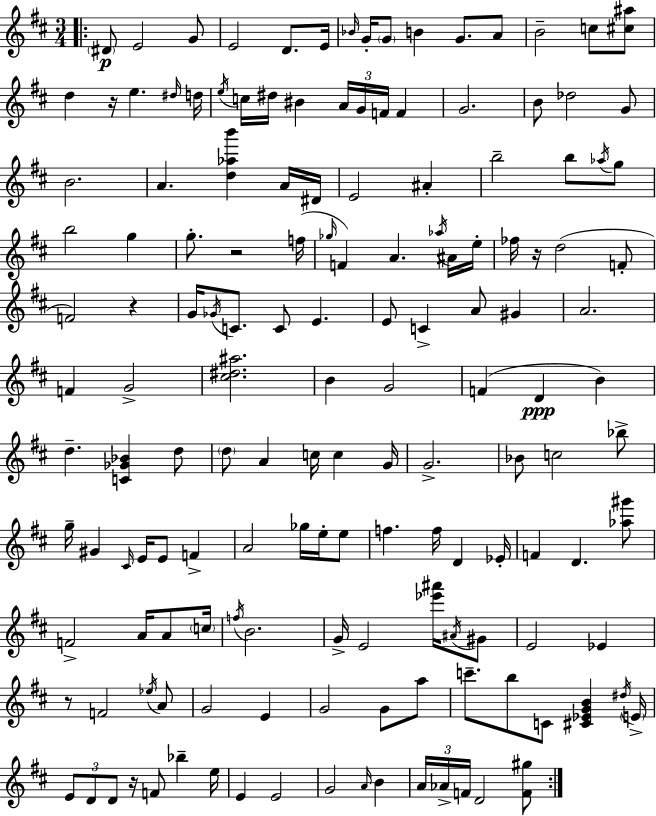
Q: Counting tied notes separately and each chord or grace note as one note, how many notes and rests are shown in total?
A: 152